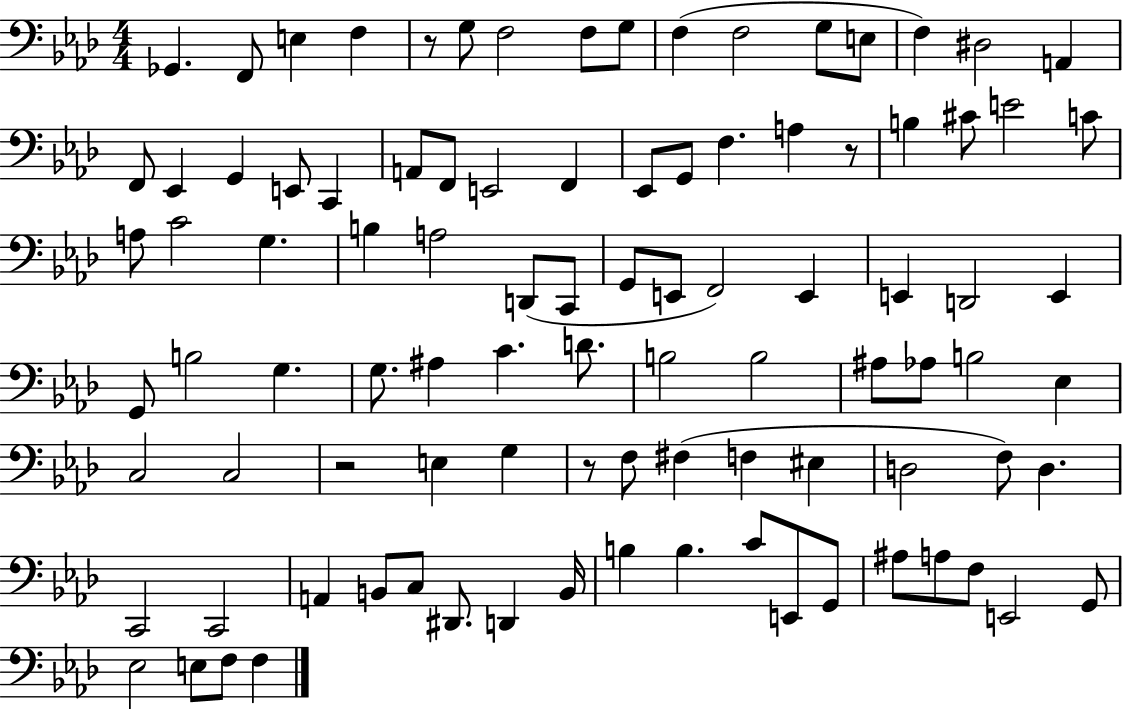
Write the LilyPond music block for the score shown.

{
  \clef bass
  \numericTimeSignature
  \time 4/4
  \key aes \major
  ges,4. f,8 e4 f4 | r8 g8 f2 f8 g8 | f4( f2 g8 e8 | f4) dis2 a,4 | \break f,8 ees,4 g,4 e,8 c,4 | a,8 f,8 e,2 f,4 | ees,8 g,8 f4. a4 r8 | b4 cis'8 e'2 c'8 | \break a8 c'2 g4. | b4 a2 d,8( c,8 | g,8 e,8 f,2) e,4 | e,4 d,2 e,4 | \break g,8 b2 g4. | g8. ais4 c'4. d'8. | b2 b2 | ais8 aes8 b2 ees4 | \break c2 c2 | r2 e4 g4 | r8 f8 fis4( f4 eis4 | d2 f8) d4. | \break c,2 c,2 | a,4 b,8 c8 dis,8. d,4 b,16 | b4 b4. c'8 e,8 g,8 | ais8 a8 f8 e,2 g,8 | \break ees2 e8 f8 f4 | \bar "|."
}